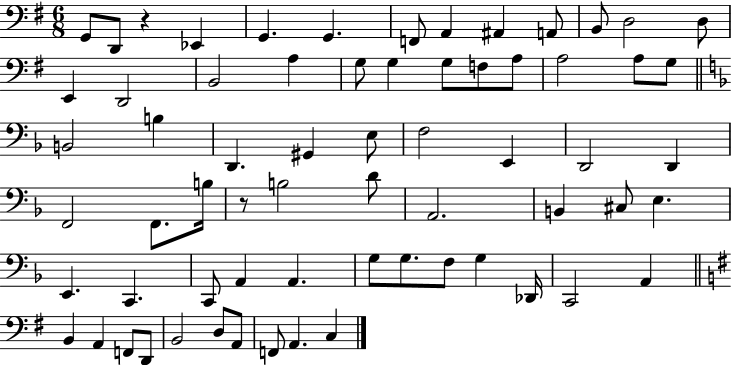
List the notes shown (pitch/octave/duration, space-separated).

G2/e D2/e R/q Eb2/q G2/q. G2/q. F2/e A2/q A#2/q A2/e B2/e D3/h D3/e E2/q D2/h B2/h A3/q G3/e G3/q G3/e F3/e A3/e A3/h A3/e G3/e B2/h B3/q D2/q. G#2/q E3/e F3/h E2/q D2/h D2/q F2/h F2/e. B3/s R/e B3/h D4/e A2/h. B2/q C#3/e E3/q. E2/q. C2/q. C2/e A2/q A2/q. G3/e G3/e. F3/e G3/q Db2/s C2/h A2/q B2/q A2/q F2/e D2/e B2/h D3/e A2/e F2/e A2/q. C3/q